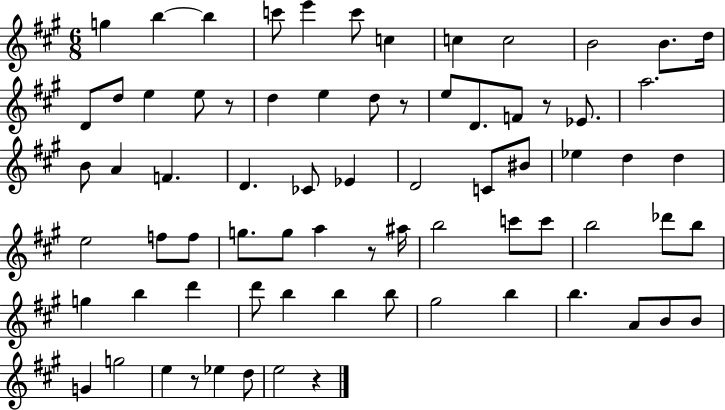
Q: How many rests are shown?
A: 6